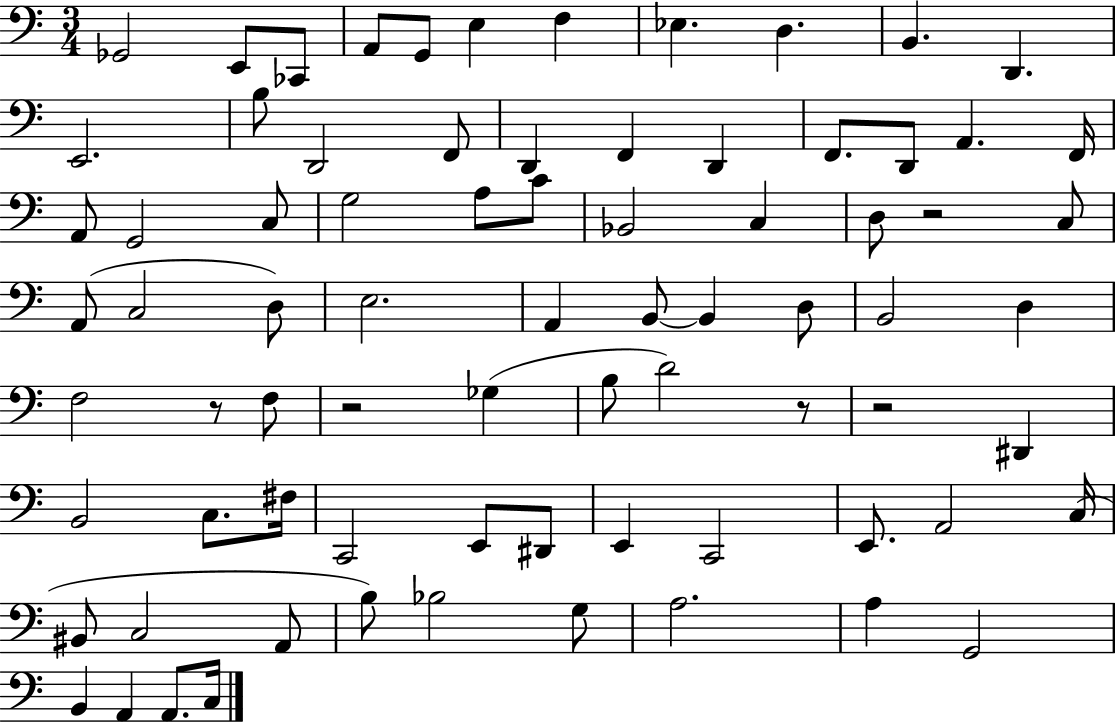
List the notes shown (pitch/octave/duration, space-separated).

Gb2/h E2/e Cb2/e A2/e G2/e E3/q F3/q Eb3/q. D3/q. B2/q. D2/q. E2/h. B3/e D2/h F2/e D2/q F2/q D2/q F2/e. D2/e A2/q. F2/s A2/e G2/h C3/e G3/h A3/e C4/e Bb2/h C3/q D3/e R/h C3/e A2/e C3/h D3/e E3/h. A2/q B2/e B2/q D3/e B2/h D3/q F3/h R/e F3/e R/h Gb3/q B3/e D4/h R/e R/h D#2/q B2/h C3/e. F#3/s C2/h E2/e D#2/e E2/q C2/h E2/e. A2/h C3/s B#2/e C3/h A2/e B3/e Bb3/h G3/e A3/h. A3/q G2/h B2/q A2/q A2/e. C3/s